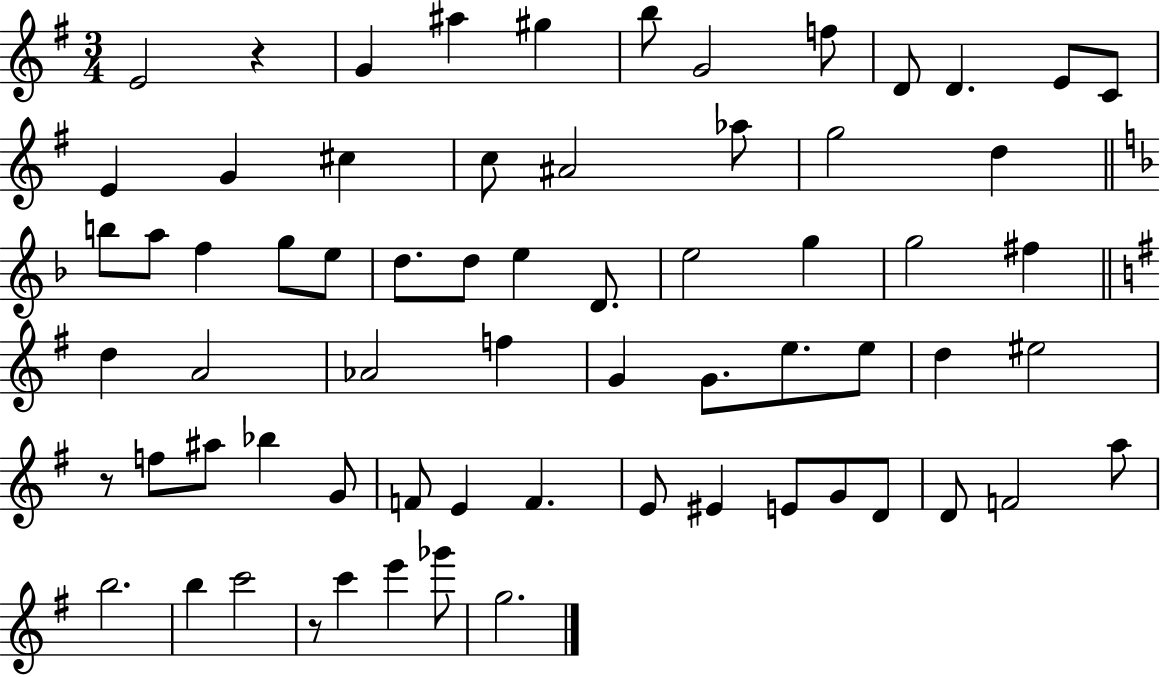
E4/h R/q G4/q A#5/q G#5/q B5/e G4/h F5/e D4/e D4/q. E4/e C4/e E4/q G4/q C#5/q C5/e A#4/h Ab5/e G5/h D5/q B5/e A5/e F5/q G5/e E5/e D5/e. D5/e E5/q D4/e. E5/h G5/q G5/h F#5/q D5/q A4/h Ab4/h F5/q G4/q G4/e. E5/e. E5/e D5/q E#5/h R/e F5/e A#5/e Bb5/q G4/e F4/e E4/q F4/q. E4/e E#4/q E4/e G4/e D4/e D4/e F4/h A5/e B5/h. B5/q C6/h R/e C6/q E6/q Gb6/e G5/h.